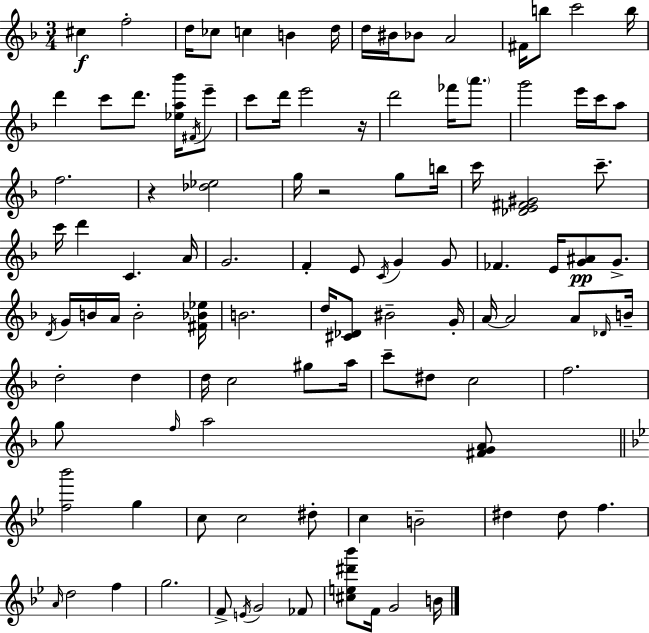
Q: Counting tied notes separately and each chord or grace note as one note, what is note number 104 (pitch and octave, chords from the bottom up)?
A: G4